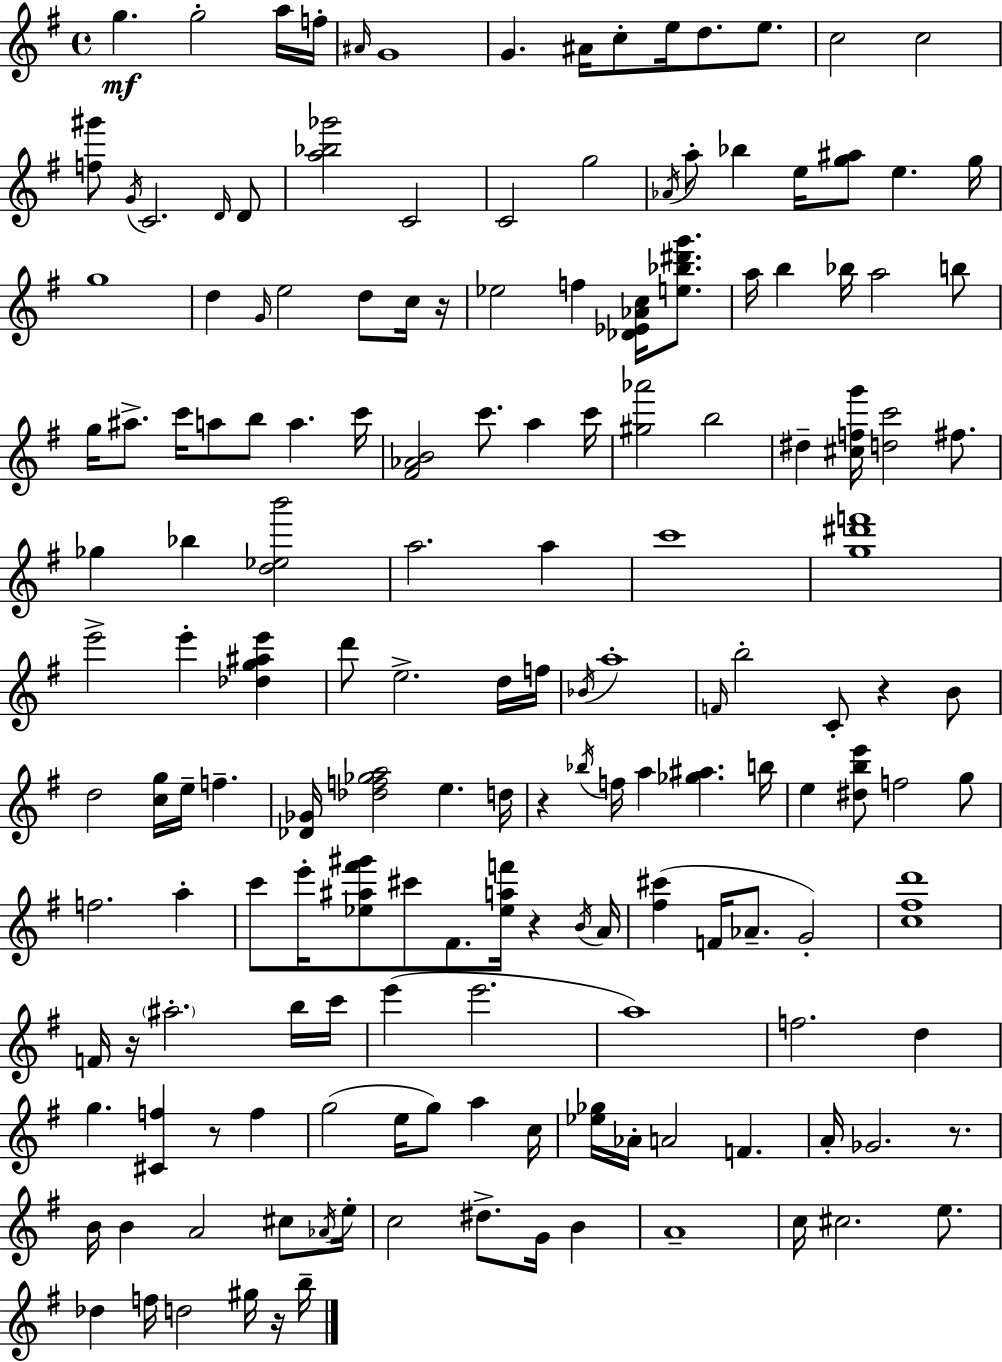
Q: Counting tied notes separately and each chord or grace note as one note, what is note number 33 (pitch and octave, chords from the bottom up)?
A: G4